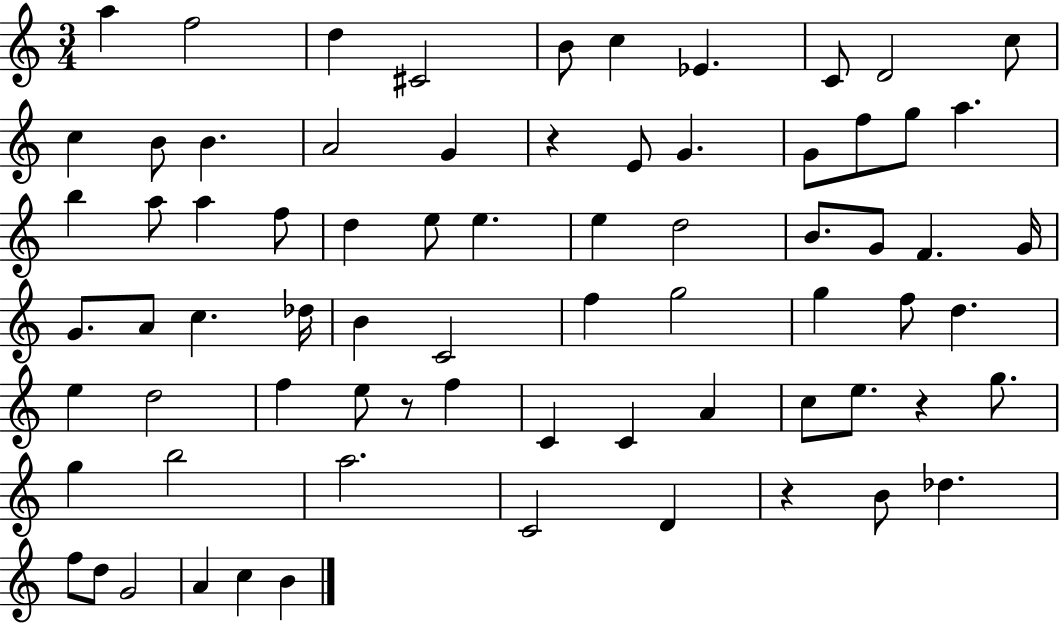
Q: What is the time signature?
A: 3/4